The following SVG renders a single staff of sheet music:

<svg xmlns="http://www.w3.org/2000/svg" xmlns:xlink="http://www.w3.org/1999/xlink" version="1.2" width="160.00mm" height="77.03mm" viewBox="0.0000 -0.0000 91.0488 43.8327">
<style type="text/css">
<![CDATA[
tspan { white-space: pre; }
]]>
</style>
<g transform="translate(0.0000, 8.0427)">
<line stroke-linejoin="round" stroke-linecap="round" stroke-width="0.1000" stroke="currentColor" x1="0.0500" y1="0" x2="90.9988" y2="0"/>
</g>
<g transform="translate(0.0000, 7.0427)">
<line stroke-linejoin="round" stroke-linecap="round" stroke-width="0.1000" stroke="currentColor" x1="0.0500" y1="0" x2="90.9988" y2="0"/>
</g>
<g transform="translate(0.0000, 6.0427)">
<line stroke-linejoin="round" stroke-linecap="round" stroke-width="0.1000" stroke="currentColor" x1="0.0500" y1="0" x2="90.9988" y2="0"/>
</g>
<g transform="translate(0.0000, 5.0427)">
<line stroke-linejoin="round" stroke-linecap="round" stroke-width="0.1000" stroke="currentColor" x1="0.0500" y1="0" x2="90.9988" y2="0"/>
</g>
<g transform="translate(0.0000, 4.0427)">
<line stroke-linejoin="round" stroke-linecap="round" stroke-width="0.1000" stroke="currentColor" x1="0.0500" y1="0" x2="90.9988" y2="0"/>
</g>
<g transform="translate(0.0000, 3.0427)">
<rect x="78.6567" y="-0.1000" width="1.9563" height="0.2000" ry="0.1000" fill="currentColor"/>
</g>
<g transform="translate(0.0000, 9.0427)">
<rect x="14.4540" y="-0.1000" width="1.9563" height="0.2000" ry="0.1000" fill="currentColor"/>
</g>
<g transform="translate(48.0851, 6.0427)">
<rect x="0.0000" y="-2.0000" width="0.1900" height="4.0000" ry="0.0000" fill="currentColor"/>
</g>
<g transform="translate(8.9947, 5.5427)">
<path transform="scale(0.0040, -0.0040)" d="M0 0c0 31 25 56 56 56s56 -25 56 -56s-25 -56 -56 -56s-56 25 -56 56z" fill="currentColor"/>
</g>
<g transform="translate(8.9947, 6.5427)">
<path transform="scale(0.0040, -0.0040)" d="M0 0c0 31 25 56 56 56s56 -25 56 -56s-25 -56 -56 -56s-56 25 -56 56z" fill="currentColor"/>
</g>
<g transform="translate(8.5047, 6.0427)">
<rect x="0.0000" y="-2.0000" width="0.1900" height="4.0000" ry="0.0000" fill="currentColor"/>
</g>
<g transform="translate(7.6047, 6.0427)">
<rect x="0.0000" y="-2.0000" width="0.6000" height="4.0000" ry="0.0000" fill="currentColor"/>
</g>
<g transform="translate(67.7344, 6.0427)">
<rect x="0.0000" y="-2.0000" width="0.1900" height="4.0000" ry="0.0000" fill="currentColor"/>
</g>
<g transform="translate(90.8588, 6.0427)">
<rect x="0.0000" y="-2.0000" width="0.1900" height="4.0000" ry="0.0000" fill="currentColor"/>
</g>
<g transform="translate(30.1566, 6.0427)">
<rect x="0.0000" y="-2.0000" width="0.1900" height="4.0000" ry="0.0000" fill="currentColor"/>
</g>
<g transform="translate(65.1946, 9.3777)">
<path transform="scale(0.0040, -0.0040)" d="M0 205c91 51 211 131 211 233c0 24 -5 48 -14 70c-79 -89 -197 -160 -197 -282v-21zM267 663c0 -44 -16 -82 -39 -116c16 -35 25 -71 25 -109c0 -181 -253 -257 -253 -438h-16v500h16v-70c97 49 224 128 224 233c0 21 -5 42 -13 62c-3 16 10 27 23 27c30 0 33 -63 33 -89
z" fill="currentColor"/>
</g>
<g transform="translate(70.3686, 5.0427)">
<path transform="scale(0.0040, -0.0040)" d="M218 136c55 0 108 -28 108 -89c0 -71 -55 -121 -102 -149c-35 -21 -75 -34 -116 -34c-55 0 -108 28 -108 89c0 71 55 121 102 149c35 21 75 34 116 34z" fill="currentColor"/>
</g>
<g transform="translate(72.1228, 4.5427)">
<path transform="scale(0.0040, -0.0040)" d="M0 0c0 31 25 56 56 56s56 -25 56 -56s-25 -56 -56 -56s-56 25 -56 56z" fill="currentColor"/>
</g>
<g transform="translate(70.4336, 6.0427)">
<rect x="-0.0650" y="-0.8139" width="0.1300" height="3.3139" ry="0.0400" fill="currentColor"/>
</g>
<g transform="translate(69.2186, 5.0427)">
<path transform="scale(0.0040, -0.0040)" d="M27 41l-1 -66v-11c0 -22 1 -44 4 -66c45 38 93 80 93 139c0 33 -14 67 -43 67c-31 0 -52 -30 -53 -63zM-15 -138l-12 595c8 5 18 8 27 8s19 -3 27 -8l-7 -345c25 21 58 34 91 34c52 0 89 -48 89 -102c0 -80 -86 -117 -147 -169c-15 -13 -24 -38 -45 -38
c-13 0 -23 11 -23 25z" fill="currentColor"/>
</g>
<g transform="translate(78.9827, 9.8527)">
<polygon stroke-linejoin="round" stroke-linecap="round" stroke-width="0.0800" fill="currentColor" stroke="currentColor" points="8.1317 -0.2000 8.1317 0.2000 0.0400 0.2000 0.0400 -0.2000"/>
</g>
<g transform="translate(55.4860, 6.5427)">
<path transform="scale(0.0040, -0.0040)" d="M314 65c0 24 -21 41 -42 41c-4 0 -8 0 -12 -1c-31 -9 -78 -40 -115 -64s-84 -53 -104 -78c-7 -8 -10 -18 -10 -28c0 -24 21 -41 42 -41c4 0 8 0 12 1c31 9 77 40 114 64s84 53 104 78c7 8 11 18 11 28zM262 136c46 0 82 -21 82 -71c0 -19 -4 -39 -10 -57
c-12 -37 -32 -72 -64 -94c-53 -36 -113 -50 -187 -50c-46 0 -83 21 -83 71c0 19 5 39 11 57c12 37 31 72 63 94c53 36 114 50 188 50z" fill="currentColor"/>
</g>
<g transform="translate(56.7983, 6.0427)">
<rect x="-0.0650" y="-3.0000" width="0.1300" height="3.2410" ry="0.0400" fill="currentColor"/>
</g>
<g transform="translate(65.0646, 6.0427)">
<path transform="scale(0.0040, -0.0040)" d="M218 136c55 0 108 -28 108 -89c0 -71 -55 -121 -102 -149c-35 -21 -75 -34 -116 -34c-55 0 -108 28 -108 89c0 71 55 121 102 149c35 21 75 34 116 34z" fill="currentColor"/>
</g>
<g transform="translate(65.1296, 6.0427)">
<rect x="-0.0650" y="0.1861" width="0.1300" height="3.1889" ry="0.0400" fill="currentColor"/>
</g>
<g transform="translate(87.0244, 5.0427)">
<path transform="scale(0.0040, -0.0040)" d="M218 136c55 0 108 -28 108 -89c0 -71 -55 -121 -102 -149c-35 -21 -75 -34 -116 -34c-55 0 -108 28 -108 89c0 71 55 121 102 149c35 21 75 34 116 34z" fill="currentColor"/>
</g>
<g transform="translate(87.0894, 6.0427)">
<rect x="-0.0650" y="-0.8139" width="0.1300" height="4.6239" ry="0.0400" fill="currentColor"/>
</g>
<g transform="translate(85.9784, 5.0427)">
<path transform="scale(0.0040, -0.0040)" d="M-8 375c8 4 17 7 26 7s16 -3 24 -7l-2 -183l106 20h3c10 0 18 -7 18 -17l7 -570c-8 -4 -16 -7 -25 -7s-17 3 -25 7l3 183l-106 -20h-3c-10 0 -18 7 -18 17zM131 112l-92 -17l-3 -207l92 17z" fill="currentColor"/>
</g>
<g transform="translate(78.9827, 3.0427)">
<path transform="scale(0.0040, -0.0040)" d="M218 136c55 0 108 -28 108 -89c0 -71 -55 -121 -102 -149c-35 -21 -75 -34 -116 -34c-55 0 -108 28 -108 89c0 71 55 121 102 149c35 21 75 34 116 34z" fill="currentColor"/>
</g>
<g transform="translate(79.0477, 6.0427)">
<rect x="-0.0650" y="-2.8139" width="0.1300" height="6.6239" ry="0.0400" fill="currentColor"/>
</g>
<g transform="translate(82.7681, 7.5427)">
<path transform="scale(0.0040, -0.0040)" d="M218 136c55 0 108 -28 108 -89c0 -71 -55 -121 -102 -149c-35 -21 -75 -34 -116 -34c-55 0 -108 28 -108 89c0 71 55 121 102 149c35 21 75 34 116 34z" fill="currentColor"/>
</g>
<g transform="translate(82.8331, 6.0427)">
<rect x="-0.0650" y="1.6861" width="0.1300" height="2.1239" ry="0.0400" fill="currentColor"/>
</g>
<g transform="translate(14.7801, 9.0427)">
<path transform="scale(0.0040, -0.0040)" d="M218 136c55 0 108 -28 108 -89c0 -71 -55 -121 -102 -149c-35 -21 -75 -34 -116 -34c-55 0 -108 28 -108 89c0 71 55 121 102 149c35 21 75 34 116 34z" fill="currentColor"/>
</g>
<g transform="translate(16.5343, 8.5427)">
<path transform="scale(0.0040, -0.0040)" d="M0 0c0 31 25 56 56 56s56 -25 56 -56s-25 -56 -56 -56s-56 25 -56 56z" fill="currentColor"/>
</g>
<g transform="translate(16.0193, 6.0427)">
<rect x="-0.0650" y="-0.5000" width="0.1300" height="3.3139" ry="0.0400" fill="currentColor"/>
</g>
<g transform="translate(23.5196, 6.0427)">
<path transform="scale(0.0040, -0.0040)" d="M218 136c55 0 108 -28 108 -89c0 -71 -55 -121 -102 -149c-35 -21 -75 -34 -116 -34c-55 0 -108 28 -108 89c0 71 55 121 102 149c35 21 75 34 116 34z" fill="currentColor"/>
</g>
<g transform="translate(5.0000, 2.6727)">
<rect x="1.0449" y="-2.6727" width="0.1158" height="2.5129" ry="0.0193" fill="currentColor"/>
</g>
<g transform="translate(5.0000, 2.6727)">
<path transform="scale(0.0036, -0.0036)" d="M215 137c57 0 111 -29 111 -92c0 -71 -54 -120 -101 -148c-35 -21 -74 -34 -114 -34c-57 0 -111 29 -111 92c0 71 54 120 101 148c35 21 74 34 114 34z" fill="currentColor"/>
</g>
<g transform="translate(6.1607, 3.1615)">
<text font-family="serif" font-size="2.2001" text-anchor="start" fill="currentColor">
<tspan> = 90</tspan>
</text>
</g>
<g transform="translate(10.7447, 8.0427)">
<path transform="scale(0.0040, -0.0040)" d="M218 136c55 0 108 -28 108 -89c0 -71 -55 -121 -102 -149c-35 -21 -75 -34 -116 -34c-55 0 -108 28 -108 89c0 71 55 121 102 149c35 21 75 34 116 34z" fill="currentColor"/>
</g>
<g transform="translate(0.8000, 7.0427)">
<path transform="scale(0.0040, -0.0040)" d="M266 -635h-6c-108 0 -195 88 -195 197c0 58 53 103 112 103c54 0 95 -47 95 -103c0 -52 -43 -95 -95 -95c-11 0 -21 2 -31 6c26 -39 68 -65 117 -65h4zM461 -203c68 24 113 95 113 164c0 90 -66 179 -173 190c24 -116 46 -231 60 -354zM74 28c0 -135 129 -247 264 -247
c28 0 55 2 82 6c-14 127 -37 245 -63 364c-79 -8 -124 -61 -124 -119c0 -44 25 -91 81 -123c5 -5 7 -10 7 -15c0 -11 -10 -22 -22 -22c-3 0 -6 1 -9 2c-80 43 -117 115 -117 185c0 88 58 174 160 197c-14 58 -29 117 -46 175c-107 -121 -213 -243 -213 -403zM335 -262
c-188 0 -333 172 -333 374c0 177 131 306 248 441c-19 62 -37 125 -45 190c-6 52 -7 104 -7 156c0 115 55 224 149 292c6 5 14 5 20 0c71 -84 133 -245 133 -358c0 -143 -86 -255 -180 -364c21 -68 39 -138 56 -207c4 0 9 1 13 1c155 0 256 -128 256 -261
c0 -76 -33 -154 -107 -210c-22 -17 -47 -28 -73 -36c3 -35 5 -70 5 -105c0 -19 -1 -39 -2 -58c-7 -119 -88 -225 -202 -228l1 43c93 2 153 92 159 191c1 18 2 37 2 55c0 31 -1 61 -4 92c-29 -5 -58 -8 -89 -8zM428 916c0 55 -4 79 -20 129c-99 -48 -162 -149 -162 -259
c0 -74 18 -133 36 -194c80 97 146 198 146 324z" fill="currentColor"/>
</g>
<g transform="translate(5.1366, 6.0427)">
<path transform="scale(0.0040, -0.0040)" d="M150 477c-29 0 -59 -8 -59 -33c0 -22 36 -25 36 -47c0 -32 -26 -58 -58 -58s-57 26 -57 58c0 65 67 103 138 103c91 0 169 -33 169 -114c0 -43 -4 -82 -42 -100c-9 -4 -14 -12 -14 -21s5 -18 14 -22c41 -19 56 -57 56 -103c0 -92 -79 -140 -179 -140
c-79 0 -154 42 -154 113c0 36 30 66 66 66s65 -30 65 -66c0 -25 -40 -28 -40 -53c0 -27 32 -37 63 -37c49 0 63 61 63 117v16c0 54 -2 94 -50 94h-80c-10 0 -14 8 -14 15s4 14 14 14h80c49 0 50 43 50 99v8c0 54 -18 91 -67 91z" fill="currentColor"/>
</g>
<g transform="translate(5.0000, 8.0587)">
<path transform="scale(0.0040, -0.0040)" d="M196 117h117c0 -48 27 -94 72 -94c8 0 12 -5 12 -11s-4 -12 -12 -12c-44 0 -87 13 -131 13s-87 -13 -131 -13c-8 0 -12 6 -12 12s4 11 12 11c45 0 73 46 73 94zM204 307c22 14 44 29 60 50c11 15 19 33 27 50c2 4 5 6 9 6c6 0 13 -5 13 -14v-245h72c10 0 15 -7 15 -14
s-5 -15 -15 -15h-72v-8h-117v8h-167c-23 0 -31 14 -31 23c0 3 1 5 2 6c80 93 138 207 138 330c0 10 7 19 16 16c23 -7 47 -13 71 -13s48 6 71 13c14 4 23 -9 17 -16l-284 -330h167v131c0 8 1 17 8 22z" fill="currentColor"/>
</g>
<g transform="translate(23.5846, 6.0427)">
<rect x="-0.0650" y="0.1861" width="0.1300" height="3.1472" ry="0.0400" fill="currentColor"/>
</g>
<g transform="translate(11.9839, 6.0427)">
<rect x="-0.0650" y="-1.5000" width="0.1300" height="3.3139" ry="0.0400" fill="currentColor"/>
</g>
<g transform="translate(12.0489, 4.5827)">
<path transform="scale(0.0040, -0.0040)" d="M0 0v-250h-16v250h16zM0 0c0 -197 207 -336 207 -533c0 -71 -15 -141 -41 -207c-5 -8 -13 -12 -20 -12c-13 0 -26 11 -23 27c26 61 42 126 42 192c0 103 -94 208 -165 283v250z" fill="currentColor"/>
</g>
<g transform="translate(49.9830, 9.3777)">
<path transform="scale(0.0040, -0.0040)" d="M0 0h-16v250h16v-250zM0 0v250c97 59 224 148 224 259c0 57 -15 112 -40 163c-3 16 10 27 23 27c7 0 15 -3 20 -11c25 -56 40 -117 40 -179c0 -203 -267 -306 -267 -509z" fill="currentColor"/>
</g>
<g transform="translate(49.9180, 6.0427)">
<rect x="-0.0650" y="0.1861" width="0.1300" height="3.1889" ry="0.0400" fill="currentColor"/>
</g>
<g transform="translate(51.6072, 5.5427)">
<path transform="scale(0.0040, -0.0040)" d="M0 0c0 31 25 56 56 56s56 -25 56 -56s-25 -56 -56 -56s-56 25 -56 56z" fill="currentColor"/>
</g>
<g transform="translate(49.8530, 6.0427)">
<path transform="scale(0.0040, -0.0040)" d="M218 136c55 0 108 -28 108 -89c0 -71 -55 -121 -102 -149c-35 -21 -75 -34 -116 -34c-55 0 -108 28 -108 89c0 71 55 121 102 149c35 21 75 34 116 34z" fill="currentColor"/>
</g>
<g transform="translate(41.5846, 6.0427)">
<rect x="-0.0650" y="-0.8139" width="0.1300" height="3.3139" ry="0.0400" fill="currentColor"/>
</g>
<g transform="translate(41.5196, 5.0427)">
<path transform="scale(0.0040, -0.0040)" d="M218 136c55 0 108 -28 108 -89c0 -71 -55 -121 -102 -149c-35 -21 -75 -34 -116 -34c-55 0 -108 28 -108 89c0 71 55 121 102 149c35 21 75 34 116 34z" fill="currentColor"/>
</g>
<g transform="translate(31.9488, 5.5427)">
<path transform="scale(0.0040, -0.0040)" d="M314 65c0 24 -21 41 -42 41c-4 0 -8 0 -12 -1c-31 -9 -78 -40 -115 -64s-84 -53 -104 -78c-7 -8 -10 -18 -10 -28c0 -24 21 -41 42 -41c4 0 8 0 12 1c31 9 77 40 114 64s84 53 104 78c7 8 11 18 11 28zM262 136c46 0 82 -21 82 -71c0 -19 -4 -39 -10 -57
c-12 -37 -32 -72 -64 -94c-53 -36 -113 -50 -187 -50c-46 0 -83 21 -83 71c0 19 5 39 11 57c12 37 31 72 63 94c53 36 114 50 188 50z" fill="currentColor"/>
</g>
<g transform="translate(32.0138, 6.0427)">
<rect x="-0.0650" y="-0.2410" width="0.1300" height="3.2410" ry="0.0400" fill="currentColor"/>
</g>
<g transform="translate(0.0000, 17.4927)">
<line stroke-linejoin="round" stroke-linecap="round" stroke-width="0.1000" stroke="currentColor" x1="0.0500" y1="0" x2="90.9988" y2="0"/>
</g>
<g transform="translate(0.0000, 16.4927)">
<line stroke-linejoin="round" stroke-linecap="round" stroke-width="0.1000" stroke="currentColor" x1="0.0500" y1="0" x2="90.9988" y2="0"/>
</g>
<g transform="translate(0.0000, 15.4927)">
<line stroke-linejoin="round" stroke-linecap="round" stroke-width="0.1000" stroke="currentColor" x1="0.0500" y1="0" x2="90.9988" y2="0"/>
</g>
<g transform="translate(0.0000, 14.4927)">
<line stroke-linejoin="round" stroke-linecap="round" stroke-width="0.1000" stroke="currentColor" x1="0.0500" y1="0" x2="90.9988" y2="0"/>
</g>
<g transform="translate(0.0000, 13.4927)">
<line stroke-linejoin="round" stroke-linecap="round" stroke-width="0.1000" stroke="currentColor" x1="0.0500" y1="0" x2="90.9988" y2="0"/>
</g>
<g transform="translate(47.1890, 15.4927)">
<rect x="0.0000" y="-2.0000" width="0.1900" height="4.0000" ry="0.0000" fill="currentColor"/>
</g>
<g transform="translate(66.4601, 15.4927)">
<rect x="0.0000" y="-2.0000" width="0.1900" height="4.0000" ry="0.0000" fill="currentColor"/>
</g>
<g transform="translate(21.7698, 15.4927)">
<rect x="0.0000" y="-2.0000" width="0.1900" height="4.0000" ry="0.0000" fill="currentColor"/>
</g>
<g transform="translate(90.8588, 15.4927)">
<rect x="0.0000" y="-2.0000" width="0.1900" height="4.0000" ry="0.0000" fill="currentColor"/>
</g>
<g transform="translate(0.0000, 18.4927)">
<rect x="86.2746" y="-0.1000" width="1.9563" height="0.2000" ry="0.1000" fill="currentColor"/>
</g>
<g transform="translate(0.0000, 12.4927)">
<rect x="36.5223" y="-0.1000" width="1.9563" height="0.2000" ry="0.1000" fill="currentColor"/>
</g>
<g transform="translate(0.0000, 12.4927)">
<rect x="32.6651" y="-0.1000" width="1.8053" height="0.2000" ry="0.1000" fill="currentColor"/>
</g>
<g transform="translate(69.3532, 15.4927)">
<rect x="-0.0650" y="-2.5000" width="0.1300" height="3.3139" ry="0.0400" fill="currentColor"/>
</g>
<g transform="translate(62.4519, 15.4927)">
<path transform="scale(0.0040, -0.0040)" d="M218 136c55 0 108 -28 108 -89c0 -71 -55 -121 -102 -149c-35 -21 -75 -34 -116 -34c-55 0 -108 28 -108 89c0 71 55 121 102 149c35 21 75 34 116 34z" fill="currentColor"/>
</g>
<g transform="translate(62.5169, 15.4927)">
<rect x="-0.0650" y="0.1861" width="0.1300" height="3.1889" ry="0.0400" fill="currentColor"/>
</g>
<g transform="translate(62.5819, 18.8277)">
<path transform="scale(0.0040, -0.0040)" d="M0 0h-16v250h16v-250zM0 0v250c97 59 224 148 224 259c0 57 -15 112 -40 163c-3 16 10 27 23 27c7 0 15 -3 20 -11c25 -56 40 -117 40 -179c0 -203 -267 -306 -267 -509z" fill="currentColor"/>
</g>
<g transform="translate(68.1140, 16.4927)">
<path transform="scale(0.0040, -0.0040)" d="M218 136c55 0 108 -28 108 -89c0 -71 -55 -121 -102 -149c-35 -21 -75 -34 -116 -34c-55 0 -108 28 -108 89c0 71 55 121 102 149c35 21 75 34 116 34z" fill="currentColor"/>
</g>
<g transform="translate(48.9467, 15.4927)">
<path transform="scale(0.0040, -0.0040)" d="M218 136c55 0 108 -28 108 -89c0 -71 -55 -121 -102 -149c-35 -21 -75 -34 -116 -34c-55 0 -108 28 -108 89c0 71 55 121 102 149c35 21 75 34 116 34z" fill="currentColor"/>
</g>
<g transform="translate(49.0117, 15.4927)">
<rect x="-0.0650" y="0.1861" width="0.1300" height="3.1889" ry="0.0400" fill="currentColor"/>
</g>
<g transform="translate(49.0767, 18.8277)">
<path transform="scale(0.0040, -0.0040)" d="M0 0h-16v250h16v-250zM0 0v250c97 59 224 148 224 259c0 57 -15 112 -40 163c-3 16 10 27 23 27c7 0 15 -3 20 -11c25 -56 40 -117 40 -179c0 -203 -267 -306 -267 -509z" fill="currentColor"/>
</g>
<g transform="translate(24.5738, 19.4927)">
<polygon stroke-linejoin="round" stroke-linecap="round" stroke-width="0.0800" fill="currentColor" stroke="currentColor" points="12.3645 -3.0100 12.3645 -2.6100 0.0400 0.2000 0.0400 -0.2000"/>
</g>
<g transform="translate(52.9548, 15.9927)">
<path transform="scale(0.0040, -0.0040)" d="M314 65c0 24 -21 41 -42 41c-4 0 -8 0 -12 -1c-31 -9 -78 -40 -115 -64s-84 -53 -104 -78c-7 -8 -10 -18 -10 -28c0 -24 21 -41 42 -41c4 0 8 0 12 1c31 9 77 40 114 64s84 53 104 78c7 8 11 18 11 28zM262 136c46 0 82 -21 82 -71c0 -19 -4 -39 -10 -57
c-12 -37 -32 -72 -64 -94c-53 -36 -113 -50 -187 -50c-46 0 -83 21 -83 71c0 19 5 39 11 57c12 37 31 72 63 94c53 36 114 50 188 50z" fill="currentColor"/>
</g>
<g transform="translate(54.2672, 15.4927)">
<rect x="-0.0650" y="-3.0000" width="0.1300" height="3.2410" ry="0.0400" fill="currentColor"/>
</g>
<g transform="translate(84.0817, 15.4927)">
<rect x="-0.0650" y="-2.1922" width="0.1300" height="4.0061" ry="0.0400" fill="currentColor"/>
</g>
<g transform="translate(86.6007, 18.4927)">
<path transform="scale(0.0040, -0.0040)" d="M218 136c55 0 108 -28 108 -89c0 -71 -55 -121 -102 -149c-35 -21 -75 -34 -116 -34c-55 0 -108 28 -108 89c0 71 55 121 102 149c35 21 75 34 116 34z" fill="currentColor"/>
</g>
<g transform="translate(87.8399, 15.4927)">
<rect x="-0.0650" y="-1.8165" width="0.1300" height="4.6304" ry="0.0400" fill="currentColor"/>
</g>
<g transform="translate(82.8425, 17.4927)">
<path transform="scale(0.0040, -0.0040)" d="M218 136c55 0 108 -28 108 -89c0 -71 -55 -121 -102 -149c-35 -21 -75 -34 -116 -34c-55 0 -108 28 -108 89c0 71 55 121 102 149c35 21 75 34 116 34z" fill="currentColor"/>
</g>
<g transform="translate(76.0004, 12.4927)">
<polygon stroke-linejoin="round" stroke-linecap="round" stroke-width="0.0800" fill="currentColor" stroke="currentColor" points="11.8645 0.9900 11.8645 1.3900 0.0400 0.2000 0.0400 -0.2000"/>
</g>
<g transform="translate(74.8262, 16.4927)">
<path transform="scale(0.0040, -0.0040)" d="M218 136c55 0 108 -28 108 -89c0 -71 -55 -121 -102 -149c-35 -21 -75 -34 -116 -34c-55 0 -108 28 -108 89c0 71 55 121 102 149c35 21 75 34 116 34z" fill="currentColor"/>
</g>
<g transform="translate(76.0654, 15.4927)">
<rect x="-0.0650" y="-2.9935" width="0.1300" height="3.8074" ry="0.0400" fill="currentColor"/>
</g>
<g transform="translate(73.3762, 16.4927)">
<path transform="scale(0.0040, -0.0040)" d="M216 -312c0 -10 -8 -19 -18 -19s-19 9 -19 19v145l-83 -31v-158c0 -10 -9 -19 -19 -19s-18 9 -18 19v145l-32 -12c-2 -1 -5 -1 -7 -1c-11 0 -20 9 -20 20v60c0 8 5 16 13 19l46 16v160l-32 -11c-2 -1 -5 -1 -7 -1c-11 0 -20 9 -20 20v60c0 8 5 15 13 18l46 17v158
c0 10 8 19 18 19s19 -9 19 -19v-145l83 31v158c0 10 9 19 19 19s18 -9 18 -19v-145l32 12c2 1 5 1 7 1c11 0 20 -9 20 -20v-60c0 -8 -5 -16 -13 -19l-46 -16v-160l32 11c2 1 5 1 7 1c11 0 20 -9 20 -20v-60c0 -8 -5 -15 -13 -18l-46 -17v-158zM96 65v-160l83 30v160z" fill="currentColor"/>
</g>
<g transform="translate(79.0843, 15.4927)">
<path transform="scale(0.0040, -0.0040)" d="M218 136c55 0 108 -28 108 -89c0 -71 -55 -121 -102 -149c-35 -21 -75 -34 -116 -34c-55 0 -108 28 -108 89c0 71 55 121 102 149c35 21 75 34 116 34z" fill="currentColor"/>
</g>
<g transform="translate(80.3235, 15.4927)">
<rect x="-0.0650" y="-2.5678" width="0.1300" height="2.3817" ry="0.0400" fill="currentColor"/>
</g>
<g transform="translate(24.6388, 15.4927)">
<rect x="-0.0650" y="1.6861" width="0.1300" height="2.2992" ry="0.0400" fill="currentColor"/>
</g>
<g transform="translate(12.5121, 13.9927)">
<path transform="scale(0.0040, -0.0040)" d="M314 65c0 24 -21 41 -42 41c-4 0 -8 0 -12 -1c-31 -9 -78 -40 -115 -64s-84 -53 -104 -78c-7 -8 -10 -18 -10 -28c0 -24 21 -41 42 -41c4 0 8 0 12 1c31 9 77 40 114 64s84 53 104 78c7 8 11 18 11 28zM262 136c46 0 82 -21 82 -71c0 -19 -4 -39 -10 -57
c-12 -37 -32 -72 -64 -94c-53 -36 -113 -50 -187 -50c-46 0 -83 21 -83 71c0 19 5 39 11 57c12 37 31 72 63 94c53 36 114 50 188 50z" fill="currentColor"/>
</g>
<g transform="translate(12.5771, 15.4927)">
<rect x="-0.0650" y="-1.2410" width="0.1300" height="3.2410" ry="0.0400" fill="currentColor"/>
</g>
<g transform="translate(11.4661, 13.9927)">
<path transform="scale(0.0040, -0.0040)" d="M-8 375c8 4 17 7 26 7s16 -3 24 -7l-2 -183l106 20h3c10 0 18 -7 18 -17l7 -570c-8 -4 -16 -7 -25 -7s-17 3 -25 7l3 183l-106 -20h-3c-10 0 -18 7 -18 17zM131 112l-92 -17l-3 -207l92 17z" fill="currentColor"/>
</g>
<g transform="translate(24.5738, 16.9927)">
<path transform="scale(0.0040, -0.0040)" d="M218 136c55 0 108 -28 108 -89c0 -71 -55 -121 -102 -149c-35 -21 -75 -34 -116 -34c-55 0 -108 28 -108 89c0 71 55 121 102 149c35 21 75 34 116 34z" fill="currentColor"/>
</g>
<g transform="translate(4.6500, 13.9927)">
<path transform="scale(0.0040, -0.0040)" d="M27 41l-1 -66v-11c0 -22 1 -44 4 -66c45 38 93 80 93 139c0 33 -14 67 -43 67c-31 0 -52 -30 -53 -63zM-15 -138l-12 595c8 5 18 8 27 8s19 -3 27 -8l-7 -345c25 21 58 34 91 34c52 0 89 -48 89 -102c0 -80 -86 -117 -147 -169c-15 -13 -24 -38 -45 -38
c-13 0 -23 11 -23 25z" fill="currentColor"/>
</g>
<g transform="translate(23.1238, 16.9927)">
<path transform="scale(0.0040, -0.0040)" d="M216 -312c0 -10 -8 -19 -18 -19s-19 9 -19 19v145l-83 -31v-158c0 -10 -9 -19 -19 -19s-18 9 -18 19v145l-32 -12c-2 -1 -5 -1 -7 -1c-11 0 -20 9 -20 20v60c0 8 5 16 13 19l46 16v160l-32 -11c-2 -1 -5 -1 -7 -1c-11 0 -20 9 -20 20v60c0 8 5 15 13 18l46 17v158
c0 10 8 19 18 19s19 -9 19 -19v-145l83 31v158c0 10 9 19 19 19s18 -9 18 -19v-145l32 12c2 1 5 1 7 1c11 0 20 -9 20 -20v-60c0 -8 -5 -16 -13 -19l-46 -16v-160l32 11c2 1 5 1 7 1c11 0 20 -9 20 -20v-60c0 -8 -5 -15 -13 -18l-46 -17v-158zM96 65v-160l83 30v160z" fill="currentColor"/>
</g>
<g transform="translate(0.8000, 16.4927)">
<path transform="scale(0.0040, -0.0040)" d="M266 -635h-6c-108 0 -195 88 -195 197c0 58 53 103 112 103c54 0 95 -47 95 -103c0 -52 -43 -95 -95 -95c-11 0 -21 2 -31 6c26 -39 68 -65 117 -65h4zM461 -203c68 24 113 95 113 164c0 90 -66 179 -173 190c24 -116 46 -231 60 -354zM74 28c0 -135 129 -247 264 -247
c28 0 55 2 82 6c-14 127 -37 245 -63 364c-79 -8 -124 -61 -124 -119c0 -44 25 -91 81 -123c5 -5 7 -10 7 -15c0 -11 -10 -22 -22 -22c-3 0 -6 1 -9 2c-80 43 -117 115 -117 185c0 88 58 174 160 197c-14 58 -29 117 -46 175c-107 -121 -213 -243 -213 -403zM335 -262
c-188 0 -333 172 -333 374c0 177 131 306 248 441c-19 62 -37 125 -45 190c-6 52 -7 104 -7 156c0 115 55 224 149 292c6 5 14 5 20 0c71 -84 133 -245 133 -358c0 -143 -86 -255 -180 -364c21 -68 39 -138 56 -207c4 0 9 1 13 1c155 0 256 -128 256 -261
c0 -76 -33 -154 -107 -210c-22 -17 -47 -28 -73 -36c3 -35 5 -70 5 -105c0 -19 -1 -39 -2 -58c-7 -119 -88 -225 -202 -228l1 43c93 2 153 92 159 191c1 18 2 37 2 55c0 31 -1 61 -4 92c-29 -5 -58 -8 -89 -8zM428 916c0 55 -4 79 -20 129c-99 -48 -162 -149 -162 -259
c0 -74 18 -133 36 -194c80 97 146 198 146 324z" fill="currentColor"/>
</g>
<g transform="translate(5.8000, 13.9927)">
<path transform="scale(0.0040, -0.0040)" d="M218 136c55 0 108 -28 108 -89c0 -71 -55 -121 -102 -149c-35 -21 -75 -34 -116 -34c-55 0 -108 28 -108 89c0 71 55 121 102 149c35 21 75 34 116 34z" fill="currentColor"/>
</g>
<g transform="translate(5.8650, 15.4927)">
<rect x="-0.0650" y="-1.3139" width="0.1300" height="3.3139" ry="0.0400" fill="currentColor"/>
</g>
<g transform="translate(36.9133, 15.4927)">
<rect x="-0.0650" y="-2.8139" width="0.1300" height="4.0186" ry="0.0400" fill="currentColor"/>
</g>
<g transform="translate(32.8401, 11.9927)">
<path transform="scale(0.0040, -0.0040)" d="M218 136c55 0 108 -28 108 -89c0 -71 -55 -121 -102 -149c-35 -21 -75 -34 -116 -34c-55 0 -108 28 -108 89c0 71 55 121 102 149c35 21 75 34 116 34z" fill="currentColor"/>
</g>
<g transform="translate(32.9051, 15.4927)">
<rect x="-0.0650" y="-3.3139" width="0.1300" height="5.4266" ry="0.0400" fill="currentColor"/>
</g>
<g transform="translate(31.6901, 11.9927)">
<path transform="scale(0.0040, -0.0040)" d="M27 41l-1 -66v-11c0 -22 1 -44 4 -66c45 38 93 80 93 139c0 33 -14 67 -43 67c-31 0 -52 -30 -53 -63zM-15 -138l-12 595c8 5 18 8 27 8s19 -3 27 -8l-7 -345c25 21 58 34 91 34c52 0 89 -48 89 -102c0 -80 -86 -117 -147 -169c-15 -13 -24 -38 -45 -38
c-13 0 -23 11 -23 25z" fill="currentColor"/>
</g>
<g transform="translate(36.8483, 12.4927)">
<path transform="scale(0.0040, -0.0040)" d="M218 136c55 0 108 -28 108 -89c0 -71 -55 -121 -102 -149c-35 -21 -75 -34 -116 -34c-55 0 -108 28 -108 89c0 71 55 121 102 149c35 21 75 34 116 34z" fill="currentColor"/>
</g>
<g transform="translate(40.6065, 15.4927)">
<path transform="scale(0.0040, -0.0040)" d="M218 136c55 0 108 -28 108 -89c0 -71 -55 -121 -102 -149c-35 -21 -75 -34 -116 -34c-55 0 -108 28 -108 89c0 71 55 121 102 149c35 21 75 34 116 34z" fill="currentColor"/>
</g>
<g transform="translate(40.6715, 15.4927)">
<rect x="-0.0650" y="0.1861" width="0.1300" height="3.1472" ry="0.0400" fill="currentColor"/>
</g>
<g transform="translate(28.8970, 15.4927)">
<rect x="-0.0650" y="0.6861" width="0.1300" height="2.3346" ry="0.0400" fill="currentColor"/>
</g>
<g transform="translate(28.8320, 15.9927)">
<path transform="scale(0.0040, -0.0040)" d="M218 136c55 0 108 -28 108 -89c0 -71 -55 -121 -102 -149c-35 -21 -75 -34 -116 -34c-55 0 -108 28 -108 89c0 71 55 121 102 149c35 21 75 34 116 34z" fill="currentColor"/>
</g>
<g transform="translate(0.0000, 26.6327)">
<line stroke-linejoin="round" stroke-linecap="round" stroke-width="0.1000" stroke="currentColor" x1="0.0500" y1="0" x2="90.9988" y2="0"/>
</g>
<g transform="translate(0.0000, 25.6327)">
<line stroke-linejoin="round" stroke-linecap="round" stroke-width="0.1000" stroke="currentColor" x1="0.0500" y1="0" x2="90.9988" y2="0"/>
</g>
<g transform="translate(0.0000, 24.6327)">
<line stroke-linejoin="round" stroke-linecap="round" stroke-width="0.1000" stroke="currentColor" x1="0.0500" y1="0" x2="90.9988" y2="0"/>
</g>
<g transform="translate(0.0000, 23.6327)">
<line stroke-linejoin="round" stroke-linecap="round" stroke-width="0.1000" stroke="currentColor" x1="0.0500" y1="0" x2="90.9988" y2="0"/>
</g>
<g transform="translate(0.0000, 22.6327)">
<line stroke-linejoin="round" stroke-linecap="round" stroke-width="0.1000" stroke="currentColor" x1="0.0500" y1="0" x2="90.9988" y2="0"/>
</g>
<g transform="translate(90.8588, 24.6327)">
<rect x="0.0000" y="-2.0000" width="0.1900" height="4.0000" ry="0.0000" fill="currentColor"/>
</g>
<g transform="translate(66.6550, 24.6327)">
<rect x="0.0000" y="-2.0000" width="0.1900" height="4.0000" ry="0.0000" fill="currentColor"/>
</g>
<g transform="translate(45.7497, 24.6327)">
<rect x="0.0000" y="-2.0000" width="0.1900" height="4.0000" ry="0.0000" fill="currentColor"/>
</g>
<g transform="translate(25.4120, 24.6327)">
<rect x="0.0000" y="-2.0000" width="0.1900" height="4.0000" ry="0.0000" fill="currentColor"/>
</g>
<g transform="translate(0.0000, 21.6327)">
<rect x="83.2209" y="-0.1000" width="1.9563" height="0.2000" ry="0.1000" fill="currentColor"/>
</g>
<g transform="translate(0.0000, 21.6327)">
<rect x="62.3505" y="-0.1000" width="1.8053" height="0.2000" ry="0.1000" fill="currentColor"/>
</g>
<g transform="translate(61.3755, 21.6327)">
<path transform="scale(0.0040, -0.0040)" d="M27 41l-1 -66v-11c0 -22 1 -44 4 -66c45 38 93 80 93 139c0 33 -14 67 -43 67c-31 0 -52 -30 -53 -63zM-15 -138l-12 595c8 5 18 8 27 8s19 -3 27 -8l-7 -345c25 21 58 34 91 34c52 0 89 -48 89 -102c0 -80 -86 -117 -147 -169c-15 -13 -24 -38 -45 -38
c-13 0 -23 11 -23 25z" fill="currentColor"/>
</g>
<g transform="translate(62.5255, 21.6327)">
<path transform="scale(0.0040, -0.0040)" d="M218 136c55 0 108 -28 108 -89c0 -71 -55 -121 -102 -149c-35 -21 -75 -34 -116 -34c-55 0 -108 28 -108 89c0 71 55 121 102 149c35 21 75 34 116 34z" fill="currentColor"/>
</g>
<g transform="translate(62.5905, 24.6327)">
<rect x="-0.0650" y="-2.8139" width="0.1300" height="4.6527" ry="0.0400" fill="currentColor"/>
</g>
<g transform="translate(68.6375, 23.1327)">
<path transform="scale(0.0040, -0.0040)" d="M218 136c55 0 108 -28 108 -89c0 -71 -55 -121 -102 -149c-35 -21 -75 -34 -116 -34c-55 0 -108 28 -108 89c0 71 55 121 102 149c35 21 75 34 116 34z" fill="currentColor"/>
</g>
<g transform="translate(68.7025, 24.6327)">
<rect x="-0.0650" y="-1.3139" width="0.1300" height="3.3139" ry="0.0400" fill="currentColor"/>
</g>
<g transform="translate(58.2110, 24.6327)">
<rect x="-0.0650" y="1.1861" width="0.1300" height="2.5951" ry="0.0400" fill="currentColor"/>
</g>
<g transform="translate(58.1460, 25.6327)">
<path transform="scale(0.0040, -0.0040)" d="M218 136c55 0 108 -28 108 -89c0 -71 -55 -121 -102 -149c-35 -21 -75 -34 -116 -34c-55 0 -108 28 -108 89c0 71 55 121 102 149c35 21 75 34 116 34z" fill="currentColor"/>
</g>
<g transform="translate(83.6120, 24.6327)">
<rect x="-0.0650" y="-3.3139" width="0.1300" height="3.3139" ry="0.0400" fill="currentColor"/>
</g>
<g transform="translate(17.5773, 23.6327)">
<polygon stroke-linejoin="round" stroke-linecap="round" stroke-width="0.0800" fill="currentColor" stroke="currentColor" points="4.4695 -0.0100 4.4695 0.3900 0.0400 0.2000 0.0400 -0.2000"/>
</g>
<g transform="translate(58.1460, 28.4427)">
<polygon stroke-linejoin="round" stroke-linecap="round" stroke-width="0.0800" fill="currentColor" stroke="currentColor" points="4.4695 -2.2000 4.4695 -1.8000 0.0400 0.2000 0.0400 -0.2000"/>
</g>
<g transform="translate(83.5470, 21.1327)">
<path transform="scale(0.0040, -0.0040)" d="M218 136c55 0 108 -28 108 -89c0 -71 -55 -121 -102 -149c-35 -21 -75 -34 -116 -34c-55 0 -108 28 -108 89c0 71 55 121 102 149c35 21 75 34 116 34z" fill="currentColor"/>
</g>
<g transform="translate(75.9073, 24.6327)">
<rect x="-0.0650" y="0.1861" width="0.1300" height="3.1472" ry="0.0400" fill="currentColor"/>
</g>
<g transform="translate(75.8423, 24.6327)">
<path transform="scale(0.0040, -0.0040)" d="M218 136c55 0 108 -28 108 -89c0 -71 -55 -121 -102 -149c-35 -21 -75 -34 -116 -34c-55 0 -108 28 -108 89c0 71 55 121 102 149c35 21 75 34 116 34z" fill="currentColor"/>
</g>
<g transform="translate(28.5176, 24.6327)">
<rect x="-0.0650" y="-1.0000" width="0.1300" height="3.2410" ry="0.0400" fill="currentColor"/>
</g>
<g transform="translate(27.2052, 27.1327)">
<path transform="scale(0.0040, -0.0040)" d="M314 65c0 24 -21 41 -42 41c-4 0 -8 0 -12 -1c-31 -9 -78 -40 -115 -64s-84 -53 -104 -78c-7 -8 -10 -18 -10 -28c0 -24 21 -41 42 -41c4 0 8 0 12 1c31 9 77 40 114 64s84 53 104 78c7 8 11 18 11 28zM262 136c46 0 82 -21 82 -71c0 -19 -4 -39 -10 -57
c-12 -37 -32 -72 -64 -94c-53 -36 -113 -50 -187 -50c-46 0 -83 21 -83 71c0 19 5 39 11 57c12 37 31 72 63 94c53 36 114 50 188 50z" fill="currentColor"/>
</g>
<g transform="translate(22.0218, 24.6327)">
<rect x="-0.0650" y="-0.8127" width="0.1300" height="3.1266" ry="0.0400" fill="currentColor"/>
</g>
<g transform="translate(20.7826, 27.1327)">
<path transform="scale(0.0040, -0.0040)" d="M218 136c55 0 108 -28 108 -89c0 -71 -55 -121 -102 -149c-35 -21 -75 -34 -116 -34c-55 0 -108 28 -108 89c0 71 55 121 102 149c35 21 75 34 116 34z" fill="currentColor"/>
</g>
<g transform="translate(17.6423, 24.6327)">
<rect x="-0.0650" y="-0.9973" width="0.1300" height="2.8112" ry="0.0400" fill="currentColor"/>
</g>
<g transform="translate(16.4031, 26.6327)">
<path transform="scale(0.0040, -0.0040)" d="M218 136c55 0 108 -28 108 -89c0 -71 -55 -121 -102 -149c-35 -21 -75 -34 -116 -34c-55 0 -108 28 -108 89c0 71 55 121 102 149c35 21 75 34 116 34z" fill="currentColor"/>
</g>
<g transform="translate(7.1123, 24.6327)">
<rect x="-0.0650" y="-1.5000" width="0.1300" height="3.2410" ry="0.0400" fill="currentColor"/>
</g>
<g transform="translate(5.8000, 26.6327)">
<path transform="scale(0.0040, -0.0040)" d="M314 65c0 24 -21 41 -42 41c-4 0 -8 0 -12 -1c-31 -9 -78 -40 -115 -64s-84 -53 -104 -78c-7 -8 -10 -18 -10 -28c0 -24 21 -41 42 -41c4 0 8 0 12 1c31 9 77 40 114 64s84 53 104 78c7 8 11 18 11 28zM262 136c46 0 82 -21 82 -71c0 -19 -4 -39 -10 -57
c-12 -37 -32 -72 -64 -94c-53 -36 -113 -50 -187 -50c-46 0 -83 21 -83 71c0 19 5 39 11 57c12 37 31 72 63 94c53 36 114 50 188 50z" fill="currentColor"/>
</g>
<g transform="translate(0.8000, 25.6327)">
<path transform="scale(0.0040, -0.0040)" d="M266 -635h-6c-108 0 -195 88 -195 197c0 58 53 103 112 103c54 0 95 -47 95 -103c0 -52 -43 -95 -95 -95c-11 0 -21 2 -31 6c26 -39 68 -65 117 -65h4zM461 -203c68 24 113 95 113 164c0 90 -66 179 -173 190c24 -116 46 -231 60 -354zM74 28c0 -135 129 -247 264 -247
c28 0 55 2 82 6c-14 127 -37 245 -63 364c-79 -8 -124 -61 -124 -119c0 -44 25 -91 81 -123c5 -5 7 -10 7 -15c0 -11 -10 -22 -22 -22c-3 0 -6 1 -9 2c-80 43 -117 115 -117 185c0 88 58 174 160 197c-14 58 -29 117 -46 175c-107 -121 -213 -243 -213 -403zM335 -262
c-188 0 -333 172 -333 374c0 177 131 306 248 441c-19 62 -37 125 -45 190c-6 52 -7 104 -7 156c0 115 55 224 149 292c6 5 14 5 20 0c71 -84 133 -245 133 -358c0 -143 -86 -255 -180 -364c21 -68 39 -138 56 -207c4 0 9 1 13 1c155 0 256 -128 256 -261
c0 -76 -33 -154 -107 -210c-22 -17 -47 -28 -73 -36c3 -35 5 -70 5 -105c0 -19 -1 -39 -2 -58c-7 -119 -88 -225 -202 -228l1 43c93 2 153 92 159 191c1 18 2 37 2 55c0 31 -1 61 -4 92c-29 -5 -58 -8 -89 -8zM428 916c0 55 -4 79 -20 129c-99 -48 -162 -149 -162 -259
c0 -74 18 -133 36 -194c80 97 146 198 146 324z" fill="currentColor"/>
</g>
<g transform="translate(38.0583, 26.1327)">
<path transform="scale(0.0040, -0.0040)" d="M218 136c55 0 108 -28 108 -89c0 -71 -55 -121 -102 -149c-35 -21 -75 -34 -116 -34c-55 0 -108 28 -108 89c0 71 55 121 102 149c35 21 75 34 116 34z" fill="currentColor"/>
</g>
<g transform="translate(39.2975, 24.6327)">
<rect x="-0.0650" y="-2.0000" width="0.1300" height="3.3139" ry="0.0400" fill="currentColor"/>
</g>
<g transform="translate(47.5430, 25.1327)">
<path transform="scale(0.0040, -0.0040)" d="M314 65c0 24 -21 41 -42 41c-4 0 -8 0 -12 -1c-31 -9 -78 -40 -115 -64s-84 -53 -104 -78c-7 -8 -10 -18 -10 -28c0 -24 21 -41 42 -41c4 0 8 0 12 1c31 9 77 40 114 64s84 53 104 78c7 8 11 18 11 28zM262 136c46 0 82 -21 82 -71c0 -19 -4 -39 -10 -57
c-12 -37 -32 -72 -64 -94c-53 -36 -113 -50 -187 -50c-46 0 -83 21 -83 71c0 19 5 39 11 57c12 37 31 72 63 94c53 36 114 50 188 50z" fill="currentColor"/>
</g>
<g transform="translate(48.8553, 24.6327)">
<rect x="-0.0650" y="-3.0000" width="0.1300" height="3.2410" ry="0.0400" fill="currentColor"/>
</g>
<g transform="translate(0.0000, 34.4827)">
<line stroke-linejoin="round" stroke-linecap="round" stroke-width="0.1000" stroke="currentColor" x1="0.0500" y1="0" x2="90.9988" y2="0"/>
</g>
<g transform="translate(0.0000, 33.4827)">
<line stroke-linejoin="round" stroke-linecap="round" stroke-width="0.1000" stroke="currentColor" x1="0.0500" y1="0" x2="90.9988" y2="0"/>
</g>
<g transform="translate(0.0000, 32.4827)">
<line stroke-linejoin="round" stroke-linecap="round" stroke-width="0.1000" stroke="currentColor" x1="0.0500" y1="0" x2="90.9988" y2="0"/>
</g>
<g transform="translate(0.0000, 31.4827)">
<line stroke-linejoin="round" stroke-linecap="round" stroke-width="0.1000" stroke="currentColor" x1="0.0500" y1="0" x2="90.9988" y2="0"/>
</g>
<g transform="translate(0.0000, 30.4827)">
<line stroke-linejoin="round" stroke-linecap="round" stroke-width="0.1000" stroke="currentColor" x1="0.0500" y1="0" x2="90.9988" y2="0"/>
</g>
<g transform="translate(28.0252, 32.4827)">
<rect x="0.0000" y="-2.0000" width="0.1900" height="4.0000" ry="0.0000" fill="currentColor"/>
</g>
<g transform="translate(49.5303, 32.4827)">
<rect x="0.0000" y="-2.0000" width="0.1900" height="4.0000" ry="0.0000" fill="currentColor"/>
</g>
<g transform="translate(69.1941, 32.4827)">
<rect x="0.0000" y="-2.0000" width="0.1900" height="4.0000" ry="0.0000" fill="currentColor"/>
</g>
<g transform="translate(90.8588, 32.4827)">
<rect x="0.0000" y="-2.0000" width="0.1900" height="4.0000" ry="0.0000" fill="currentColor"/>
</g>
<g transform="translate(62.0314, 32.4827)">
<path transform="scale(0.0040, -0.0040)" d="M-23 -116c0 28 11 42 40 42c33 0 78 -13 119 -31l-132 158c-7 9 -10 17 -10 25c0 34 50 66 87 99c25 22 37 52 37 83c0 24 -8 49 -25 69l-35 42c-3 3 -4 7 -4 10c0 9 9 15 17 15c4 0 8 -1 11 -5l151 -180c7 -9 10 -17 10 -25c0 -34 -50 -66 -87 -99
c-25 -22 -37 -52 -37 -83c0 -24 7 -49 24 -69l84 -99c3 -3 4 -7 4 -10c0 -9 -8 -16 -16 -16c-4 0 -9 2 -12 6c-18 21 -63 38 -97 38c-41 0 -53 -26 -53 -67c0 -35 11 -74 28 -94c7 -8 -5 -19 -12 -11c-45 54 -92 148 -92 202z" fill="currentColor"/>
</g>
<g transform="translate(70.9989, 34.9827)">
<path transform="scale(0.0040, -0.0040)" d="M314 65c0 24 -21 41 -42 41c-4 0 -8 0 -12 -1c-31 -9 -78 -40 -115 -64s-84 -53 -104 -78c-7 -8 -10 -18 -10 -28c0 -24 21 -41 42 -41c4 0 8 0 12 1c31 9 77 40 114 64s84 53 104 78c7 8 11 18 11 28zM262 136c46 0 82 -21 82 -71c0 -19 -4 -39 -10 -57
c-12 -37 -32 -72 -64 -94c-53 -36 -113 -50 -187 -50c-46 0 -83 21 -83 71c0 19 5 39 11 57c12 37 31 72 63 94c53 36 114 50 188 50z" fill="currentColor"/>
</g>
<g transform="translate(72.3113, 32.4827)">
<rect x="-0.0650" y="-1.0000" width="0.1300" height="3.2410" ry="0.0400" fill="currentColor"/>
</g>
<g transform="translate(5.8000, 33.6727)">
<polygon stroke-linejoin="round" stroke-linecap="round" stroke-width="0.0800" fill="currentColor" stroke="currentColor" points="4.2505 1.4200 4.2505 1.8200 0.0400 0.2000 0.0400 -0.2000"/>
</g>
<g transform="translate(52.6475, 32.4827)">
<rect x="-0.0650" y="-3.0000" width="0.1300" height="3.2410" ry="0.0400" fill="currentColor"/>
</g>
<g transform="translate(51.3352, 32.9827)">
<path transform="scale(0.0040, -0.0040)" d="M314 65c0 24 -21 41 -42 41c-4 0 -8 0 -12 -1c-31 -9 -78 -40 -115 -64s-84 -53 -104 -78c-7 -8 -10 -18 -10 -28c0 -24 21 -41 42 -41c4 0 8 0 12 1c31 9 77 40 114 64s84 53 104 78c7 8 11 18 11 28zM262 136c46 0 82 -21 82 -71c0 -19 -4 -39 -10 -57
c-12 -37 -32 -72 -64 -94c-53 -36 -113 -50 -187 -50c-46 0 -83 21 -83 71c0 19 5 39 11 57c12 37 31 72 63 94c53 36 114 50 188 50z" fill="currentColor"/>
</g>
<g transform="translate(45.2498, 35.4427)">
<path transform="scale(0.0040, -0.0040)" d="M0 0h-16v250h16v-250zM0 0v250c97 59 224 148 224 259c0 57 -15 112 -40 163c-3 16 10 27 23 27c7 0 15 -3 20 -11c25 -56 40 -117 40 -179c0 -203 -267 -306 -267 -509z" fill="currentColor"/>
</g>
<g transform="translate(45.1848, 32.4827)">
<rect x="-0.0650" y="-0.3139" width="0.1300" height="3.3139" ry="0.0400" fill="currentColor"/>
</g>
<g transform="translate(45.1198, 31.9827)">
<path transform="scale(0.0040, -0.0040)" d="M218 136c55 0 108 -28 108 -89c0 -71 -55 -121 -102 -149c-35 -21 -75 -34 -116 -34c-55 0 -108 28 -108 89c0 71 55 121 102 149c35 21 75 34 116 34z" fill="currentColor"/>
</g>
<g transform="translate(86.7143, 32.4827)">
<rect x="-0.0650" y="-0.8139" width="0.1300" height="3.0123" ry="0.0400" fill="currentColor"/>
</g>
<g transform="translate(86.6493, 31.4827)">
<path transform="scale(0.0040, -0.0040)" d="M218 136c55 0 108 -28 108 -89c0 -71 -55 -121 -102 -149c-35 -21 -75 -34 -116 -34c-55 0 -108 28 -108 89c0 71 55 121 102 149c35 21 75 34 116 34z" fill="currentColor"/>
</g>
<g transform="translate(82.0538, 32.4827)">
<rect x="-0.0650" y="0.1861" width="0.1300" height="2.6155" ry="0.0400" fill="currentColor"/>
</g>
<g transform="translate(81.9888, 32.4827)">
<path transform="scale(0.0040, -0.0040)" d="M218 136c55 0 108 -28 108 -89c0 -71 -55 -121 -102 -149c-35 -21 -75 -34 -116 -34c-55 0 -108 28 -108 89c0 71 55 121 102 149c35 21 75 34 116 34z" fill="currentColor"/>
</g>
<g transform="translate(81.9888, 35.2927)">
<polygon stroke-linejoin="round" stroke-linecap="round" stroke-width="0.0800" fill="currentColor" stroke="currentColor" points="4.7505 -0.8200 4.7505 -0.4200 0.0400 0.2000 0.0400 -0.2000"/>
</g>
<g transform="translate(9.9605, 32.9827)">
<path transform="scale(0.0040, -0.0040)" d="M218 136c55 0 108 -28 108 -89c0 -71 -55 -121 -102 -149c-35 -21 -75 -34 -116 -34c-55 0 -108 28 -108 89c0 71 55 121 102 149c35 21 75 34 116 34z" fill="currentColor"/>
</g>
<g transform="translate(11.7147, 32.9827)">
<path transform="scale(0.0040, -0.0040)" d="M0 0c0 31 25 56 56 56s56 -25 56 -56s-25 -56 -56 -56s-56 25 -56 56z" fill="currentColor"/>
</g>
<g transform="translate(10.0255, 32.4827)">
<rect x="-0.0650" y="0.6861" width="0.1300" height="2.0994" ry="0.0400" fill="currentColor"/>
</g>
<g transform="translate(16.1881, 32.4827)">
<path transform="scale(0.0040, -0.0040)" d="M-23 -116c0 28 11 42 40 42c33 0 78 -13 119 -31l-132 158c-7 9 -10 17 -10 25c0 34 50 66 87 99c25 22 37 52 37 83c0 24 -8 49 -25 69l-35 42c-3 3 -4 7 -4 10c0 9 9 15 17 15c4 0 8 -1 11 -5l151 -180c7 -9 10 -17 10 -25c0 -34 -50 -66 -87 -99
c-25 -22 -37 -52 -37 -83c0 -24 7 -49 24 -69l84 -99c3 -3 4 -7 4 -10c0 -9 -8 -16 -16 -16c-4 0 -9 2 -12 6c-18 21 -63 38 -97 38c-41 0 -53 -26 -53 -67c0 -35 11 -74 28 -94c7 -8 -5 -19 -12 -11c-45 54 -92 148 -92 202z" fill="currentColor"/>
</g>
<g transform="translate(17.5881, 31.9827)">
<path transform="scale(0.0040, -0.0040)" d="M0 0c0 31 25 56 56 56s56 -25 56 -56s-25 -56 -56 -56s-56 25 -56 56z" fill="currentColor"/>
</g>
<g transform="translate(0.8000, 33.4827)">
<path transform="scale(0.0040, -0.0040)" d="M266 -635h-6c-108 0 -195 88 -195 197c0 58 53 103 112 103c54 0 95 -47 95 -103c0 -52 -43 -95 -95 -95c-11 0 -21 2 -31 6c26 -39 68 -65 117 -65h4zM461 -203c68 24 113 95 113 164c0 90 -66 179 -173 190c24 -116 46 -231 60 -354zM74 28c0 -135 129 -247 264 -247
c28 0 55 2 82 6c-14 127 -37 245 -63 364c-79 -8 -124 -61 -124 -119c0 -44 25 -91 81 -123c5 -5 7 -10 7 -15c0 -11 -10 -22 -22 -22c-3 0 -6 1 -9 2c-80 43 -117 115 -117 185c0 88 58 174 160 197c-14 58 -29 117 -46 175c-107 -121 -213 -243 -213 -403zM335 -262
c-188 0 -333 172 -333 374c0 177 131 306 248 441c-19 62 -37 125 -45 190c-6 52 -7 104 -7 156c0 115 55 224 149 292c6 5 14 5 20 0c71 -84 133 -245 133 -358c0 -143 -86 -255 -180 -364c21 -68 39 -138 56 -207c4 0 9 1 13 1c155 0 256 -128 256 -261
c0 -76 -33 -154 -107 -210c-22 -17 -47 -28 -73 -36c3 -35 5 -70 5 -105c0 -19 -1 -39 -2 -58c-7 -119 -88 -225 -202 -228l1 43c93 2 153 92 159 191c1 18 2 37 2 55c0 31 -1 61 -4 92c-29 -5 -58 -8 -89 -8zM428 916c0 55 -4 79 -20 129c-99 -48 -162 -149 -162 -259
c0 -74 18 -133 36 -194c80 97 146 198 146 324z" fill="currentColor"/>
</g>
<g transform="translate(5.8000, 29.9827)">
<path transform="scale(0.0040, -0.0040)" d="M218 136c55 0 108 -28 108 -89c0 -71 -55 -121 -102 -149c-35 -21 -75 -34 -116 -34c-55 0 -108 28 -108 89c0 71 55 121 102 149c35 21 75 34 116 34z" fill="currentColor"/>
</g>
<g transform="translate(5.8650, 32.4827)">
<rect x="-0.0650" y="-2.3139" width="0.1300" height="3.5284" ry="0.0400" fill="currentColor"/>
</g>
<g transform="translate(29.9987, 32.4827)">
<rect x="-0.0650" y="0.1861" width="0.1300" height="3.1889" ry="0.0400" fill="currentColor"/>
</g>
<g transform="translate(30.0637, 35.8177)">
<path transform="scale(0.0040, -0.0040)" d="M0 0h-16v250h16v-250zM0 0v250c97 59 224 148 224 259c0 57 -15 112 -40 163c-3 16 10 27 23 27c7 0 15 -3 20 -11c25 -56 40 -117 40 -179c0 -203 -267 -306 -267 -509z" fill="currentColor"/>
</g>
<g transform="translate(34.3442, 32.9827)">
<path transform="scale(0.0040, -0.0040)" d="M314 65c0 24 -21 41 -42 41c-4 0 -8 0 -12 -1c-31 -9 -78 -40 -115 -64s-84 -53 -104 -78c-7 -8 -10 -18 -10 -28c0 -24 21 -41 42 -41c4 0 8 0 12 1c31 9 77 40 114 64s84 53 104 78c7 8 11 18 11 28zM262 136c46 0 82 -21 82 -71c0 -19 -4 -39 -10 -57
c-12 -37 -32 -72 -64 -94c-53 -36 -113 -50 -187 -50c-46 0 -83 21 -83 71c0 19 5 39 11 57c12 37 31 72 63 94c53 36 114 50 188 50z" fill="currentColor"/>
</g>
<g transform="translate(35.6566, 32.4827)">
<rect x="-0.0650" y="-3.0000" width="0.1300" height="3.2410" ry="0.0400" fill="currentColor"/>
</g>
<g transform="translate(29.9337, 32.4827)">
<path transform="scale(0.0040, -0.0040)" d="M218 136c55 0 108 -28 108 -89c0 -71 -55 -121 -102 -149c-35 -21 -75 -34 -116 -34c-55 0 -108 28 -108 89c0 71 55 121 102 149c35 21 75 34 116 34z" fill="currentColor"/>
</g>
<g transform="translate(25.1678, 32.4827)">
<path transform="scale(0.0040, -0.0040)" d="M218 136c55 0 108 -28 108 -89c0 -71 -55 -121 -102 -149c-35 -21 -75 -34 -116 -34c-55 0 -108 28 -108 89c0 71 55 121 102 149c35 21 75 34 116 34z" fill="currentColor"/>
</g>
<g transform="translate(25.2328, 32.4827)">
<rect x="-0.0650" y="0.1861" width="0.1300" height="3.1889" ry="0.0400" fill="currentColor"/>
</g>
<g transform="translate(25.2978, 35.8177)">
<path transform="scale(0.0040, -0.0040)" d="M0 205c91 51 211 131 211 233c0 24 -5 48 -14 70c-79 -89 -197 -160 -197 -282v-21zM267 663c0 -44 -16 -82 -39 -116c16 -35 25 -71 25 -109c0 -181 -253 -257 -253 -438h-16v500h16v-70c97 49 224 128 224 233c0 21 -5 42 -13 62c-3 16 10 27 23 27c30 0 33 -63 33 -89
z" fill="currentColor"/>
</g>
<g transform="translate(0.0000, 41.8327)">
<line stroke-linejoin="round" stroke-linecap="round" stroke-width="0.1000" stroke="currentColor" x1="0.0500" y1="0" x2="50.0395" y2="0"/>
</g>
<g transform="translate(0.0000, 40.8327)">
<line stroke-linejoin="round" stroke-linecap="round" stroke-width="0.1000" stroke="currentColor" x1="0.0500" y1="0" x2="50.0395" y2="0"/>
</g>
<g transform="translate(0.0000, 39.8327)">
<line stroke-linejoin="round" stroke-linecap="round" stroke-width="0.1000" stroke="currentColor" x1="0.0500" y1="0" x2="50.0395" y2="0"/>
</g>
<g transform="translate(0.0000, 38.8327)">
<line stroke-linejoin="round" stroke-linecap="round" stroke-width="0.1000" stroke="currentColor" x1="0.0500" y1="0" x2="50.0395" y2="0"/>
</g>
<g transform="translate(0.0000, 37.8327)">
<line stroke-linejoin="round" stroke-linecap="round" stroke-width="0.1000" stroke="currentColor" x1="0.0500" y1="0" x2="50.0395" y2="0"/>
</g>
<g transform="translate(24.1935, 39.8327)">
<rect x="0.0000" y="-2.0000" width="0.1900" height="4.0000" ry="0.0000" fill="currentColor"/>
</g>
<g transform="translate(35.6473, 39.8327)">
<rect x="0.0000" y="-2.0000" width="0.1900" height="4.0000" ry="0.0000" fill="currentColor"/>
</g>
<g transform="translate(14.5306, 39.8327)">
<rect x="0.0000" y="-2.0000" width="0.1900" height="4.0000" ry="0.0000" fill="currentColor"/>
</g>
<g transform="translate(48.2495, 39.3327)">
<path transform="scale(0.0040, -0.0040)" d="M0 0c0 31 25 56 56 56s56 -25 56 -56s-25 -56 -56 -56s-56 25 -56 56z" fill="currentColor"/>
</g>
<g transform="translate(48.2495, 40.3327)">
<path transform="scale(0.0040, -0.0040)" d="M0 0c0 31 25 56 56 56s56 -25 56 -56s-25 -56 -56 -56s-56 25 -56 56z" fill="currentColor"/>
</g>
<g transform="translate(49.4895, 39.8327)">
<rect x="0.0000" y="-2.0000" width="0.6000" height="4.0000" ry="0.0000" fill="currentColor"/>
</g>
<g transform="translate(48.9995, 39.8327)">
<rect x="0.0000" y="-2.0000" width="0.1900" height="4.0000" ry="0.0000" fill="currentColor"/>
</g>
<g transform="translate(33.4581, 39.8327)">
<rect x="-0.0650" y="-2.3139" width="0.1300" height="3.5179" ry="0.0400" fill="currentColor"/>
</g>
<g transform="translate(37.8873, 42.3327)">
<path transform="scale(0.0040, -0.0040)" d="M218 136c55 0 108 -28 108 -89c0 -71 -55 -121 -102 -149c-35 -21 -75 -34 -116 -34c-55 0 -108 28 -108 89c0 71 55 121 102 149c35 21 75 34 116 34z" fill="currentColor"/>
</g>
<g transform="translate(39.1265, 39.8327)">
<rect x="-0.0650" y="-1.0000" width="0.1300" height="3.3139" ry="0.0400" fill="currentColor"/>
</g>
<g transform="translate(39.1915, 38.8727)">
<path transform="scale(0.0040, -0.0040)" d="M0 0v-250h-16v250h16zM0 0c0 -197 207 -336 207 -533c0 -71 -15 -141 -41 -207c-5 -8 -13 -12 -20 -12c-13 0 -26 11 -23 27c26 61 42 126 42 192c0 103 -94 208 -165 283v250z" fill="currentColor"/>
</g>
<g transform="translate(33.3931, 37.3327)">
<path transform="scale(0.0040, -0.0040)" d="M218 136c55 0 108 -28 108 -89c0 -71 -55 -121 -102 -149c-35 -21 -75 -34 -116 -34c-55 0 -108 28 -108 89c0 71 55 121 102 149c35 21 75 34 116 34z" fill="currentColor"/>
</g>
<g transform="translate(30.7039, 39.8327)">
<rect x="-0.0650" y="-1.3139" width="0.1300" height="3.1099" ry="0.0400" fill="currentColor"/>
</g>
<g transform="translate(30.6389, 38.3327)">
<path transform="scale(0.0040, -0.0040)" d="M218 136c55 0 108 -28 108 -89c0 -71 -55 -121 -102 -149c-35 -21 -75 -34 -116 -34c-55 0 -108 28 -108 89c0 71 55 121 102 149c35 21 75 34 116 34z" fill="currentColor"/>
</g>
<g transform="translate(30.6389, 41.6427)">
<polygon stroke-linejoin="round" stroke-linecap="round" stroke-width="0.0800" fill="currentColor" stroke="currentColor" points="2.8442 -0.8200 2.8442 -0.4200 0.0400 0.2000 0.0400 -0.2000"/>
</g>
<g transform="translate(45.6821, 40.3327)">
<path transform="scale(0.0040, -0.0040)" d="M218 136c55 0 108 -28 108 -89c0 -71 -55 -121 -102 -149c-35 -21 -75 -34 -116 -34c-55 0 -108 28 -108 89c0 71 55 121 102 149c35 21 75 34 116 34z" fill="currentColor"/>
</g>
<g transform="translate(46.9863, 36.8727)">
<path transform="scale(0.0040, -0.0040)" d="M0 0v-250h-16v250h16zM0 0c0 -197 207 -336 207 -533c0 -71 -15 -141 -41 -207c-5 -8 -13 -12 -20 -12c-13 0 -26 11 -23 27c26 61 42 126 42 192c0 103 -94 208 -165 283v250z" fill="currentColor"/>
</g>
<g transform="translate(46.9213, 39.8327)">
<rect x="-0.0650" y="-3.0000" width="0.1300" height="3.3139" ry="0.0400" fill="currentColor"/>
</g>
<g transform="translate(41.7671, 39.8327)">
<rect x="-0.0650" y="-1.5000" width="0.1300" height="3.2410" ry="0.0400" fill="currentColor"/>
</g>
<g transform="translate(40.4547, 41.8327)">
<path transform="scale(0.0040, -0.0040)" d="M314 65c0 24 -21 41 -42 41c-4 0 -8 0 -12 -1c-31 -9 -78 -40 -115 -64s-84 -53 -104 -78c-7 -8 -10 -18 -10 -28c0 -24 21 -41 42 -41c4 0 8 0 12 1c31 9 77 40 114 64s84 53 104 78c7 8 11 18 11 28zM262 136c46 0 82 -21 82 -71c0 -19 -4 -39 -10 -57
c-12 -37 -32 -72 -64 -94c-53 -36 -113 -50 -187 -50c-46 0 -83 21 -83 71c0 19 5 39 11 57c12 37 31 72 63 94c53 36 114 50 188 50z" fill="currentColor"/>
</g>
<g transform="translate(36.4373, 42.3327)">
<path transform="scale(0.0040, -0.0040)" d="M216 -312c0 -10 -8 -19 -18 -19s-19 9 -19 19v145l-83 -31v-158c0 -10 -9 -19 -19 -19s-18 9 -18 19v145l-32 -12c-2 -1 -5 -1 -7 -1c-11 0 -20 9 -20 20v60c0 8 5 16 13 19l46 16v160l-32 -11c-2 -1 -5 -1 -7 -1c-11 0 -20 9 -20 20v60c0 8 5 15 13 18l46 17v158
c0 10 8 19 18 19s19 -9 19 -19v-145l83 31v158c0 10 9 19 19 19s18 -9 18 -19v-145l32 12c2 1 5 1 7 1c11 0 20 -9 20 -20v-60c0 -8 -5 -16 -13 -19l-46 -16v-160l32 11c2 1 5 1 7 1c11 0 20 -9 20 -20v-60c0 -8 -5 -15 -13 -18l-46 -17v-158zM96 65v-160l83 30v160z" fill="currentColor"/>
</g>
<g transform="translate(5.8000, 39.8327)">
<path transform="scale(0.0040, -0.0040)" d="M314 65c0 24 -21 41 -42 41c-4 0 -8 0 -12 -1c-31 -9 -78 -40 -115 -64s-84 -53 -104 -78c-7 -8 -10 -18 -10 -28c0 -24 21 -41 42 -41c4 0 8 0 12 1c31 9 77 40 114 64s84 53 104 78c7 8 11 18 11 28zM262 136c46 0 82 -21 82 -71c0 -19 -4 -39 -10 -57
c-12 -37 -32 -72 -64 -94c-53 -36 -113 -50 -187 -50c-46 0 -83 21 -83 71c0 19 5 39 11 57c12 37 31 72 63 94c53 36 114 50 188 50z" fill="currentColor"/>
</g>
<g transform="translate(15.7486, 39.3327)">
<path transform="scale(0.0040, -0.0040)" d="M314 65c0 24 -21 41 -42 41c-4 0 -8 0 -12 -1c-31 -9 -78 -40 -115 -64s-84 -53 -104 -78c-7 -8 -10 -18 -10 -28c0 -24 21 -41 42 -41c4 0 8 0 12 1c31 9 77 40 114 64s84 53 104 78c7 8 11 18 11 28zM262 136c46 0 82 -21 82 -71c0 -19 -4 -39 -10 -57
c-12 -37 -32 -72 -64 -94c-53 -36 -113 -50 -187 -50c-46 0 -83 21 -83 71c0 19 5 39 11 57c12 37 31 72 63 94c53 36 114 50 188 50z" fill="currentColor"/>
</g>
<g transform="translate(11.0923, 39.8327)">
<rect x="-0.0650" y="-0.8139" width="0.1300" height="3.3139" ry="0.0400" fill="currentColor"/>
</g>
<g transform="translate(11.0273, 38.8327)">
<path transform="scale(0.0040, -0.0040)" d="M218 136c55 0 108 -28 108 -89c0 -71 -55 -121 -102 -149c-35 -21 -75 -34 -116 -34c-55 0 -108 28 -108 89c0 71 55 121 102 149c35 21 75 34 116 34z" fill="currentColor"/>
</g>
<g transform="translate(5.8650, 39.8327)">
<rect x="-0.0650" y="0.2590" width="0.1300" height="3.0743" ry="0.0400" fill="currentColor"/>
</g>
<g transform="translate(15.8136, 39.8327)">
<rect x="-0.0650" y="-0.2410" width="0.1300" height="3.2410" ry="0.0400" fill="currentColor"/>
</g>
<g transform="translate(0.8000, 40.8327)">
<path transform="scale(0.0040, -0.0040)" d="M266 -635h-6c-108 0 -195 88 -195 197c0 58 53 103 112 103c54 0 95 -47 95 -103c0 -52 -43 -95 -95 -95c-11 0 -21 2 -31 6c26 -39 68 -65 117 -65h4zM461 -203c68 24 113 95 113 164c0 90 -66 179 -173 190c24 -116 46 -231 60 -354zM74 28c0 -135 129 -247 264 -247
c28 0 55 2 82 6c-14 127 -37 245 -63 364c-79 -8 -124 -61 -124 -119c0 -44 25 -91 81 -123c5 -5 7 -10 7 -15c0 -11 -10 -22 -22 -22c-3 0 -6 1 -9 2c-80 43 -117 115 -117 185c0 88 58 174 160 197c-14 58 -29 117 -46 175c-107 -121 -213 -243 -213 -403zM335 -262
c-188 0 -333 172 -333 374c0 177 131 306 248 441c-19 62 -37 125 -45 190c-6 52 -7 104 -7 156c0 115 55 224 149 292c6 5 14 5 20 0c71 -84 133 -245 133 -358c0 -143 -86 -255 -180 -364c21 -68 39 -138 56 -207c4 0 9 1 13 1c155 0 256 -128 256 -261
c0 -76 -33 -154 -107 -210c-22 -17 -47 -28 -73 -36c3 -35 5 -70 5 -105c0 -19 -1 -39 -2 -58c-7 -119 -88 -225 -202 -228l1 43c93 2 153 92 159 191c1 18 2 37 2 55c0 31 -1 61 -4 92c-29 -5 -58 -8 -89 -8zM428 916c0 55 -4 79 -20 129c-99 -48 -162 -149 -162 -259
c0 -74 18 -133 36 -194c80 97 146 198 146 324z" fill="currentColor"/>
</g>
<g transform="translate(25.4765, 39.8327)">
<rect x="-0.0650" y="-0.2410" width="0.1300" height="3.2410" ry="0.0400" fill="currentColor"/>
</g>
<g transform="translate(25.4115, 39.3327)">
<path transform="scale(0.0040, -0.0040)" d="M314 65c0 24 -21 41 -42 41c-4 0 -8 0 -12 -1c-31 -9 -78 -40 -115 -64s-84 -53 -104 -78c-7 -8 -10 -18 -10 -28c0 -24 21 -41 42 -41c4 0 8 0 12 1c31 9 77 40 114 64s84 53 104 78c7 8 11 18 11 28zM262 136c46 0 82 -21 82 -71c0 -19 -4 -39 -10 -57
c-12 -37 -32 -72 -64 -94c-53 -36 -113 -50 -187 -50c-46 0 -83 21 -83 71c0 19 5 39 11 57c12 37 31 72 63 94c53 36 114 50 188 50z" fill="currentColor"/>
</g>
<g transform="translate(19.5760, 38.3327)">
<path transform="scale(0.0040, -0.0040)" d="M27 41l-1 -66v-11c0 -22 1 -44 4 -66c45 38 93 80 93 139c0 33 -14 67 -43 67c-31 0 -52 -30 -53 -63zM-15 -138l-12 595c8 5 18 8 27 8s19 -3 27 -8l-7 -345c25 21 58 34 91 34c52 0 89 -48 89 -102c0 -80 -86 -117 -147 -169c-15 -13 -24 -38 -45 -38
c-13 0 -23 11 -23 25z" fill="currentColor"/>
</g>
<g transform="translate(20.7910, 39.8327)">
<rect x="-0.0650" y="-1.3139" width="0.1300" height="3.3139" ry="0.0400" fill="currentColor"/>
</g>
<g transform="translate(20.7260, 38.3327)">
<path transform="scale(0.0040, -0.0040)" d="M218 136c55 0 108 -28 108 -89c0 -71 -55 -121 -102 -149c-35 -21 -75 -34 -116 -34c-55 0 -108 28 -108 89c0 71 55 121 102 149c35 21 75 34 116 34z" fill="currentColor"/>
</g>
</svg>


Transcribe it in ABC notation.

X:1
T:
M:3/4
L:1/8
Q:1/4=90
K:C
|: E C3 B2 | c4 d2 | B3/2 A4 B/2 | _d3 a F =d |
_e2 =e4 | ^F A _b a =B2 | B A4 B | G2 ^G B E C |
E4 E D | D4 F2 | A4 G _a | e2 B2 b2 |
g A3/2 z3 B/2 | B A4 c | A4 z2 | D4 B d |
B4 d2 | c4 _e2 | c4 e g | ^D E4 A :|